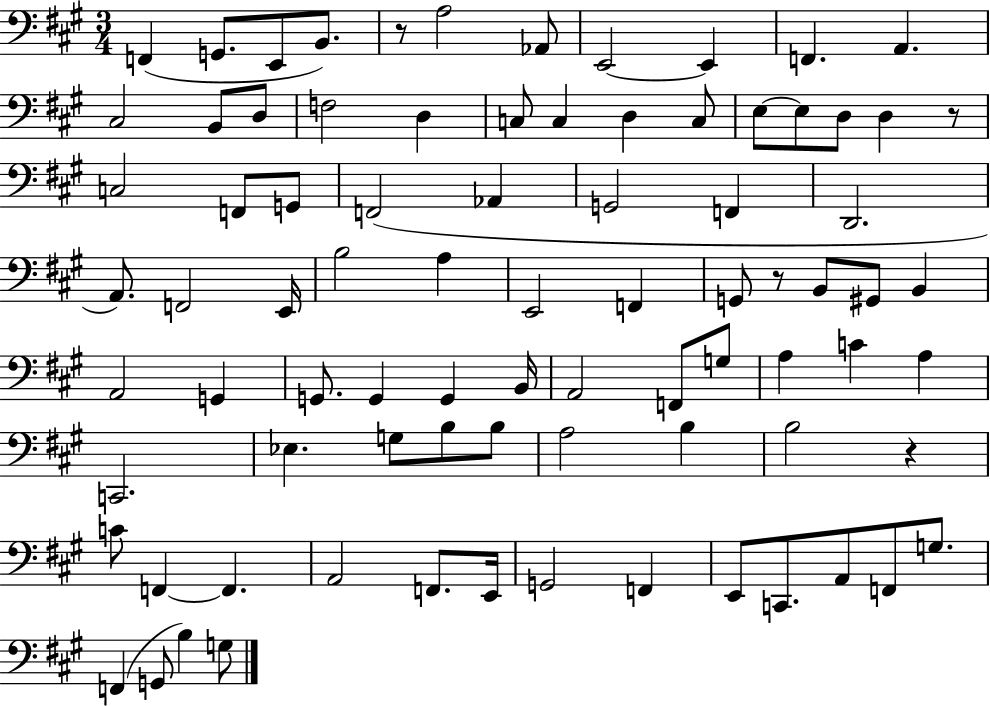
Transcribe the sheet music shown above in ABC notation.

X:1
T:
M:3/4
L:1/8
K:A clef=bass
(=F,,2 =G,,3/2 E,, B,,3/2) | z A,4 _A,, | E,,4- E,,2 | =F,,3 A,,3 |
C,4 B,, D, | =F,4 D,2 | =C, =C,2 D,2 =C, | E,- E, D, D,2 z |
=C,4 =F,, =G,, | (=F,,4 _A,,2 | =G,,4 =F,,2 | D,,6 |
A,,3/2) =F,,4 E,,/2 | B,4 A,2 | E,,4 =F,,2 | =G,, z B,, ^G,, B,,2 |
A,,4 =G,,2 | =G,,3/2 =G,,2 =G,,2 B,,/2 | A,,4 =F,, =G, | A,2 =C2 A,2 |
=C,,6 | _E,3 =G, B, B, | A,4 B,2 | B,4 z2 |
=C =F,,2- =F,,3 | A,,4 =F,,3/2 E,,/2 | =G,,4 =F,,2 | E,, =C,,3/2 A,, =F,, =G,3/2 |
(=F,,2 =G,, B,2) =G, |]